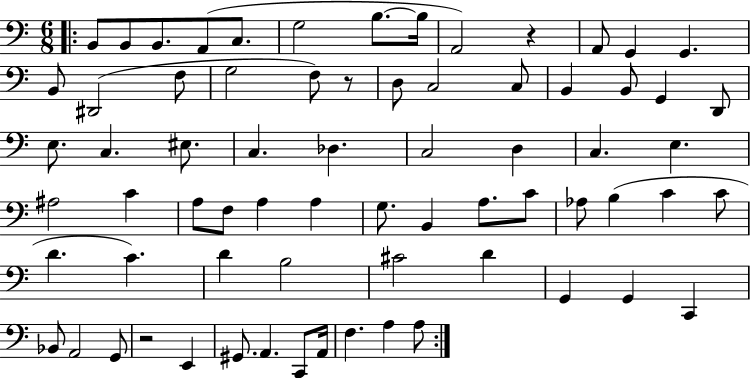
B2/e B2/e B2/e. A2/e C3/e. G3/h B3/e. B3/s A2/h R/q A2/e G2/q G2/q. B2/e D#2/h F3/e G3/h F3/e R/e D3/e C3/h C3/e B2/q B2/e G2/q D2/e E3/e. C3/q. E#3/e. C3/q. Db3/q. C3/h D3/q C3/q. E3/q. A#3/h C4/q A3/e F3/e A3/q A3/q G3/e. B2/q A3/e. C4/e Ab3/e B3/q C4/q C4/e D4/q. C4/q. D4/q B3/h C#4/h D4/q G2/q G2/q C2/q Bb2/e A2/h G2/e R/h E2/q G#2/e. A2/q. C2/e A2/s F3/q. A3/q A3/e